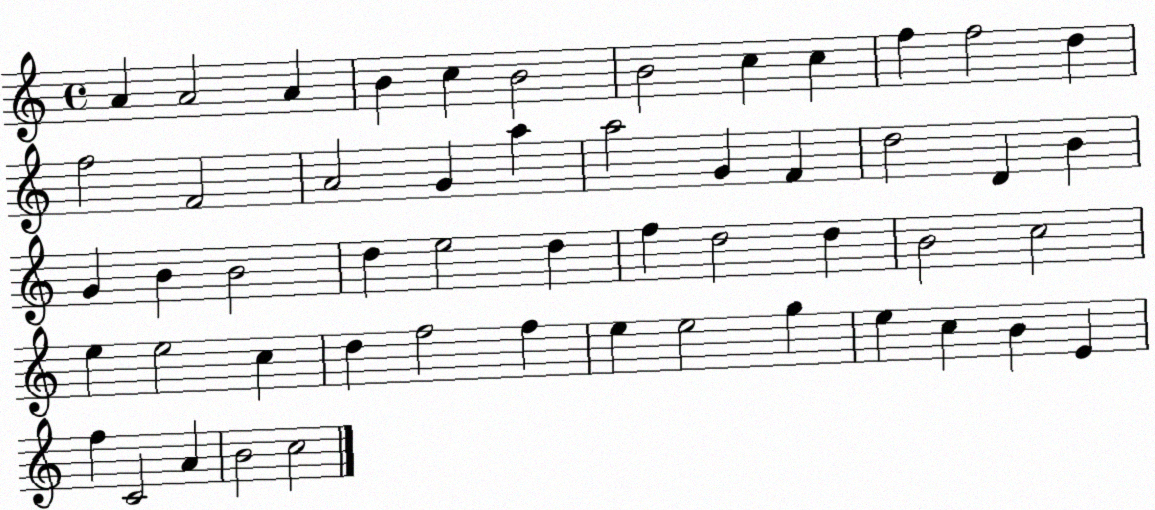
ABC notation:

X:1
T:
M:C
L:1/8
K:C
A2 A4 A2 | B2 c2 B4 | B4 c2 c2 | f2 f4 d2 |
f4 F4 | A4 G2 a2 | a4 G2 F2 | d4 D2 B2 |
G2 B2 B4 | d2 e4 d2 | f2 d4 d2 | B4 c4 |
e2 e4 c2 | d2 f4 f2 | e2 e4 g2 | e2 c2 B2 E2 |
f2 C4 A2 | B4 c4 |]